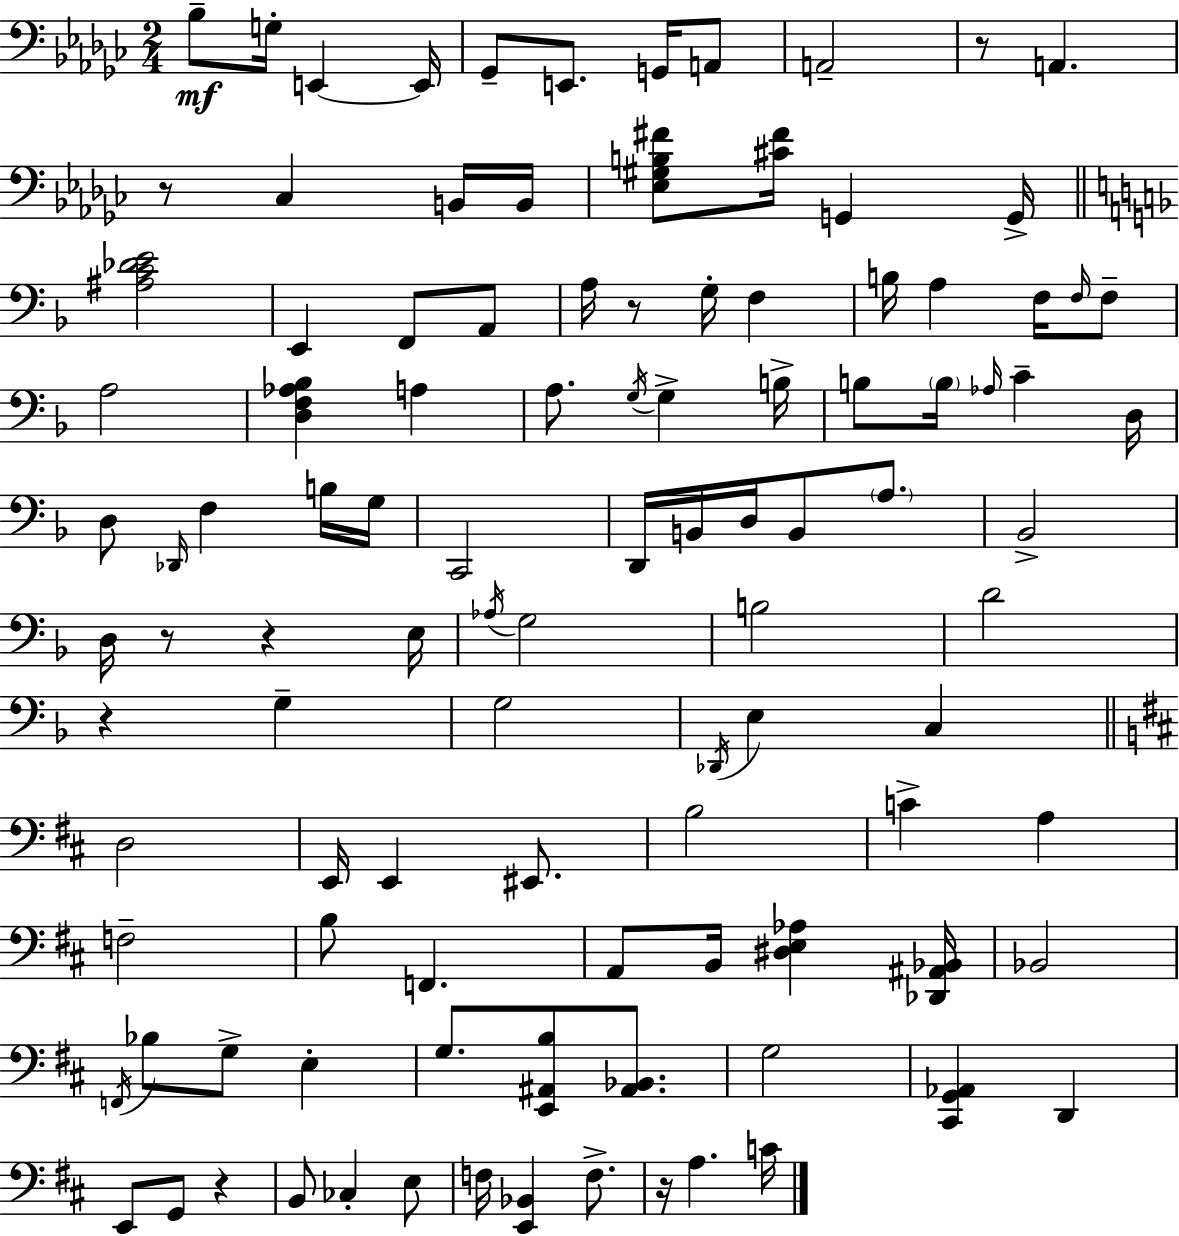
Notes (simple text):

Bb3/e G3/s E2/q E2/s Gb2/e E2/e. G2/s A2/e A2/h R/e A2/q. R/e Cb3/q B2/s B2/s [Eb3,G#3,B3,F#4]/e [C#4,F#4]/s G2/q G2/s [A#3,C4,Db4,E4]/h E2/q F2/e A2/e A3/s R/e G3/s F3/q B3/s A3/q F3/s {F3/s} F3/e A3/h [D3,F3,Ab3,Bb3]/q A3/q A3/e. {G3/s} G3/q B3/s B3/e B3/s {Ab3/s} C4/q D3/s D3/e {Db2/s} F3/q B3/s G3/s C2/h D2/s B2/s D3/s B2/e A3/e. Bb2/h D3/s R/e R/q E3/s {Ab3/s} G3/h B3/h D4/h R/q G3/q G3/h {Db2/s} E3/q C3/q D3/h E2/s E2/q E#2/e. B3/h C4/q A3/q F3/h B3/e F2/q. A2/e B2/s [D#3,E3,Ab3]/q [Db2,A#2,Bb2]/s Bb2/h {F2/s} Bb3/e G3/e E3/q G3/e. [E2,A#2,B3]/e [A#2,Bb2]/e. G3/h [C#2,G2,Ab2]/q D2/q E2/e G2/e R/q B2/e Cb3/q E3/e F3/s [E2,Bb2]/q F3/e. R/s A3/q. C4/s